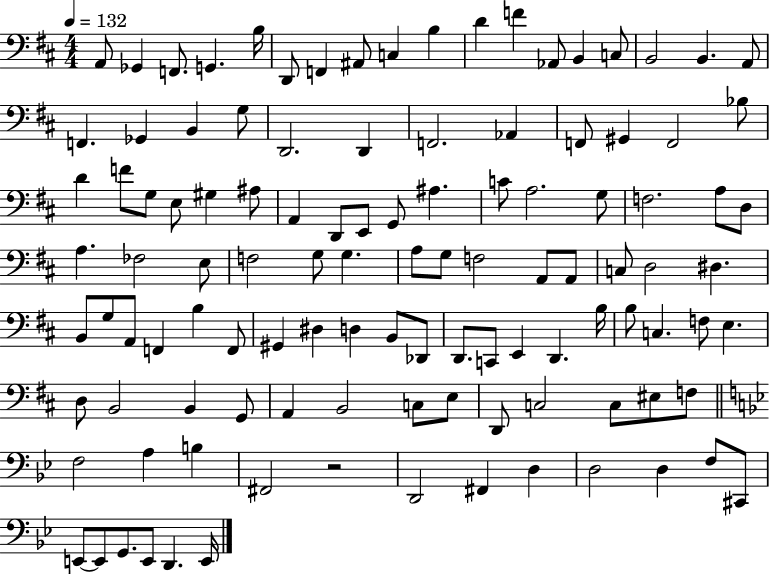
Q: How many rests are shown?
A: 1